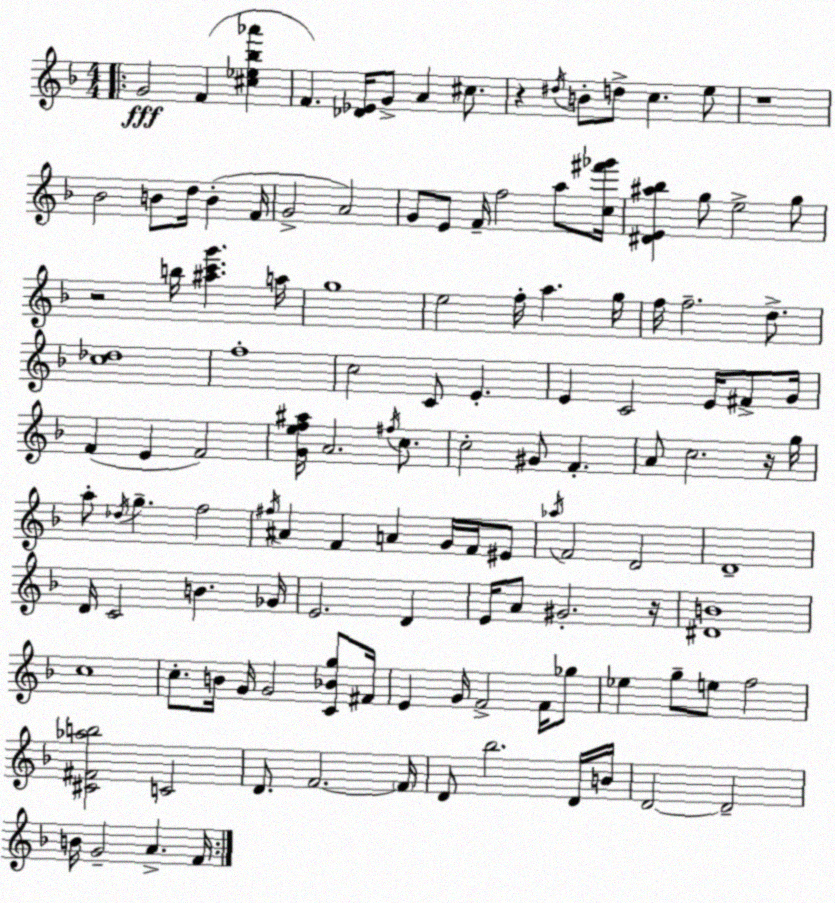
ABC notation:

X:1
T:
M:4/4
L:1/8
K:Dm
|: !fff!G4 (F2 [^c_eb_a']2 | F3) [_D_E]/2 !accent!G A2 ^c3/2 | z2 {/^d/2} .=B !accent!=d c3 e | z8 |
B4 =B d/2 (.=B2 F/2 | !accent!G4 A4) | G E !tenuto!F/2 f4 a [c^f'_g']/2 | [^DE^ab]2 g !accent!e4 g |
z4 =b/2 [^ac'g']3 =a/2 | g8 | e4 .f/2 a3 g/2 | f/2 !tenuto!f6 !accent!d3/2 |
[c_d]8 | .f8 | c4 C .E3 | E2 C4 E/2 !accent!^F G/2 |
(F2 E2 F4) | [Gef^a]/2 =A6 {/^f/2} c3/2 | .c4 ^G .F3 | A c6 z/2 g/2 |
.a {/_d/2} !tenuto!g3 f4 | {/^f/2} ^A2 =F2 =A2 G/2 =F/2 ^E | {/_a/2} F4 D4 | !tenuto!D8 |
D/2 C4 =B3 _G/2 | E6 D2 | E/2 A .^G6 z/2 | [^D=B]8 |
c8 | .c3/2 =B/2 G/2 G4 [C_Bg] ^F/2 | E2 G/2 !accent!F4 F/2 _g | _e2 !tenuto!g =e f4 |
[^C^F_a=b]4 =C4 | D3/2 F6- F/2 | D b6 D/2 =B/2 | D4- !tenuto!D4 |
=B/2 !tenuto!G4 !accent!A3 F/2 :|